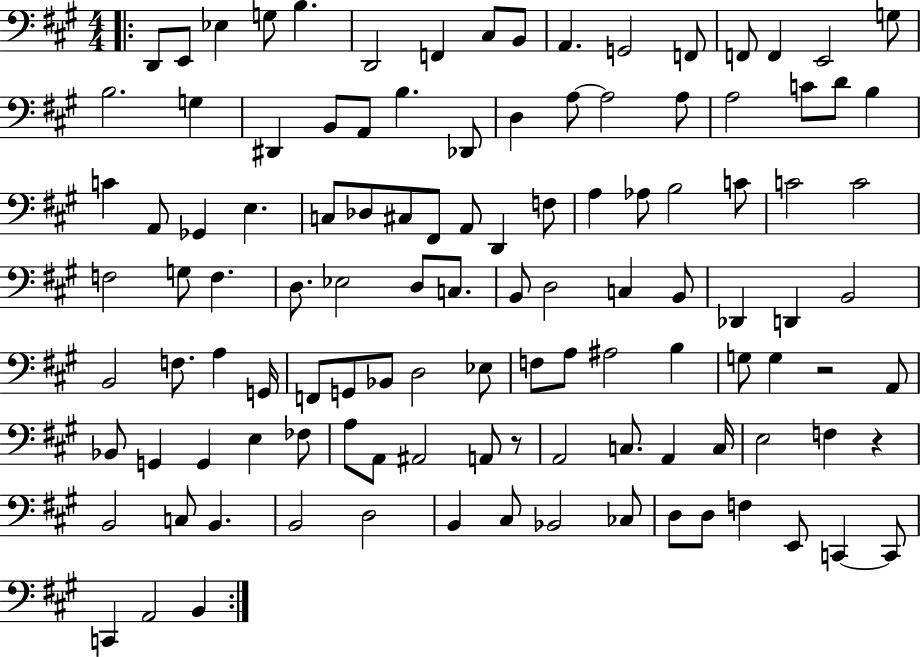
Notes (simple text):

D2/e E2/e Eb3/q G3/e B3/q. D2/h F2/q C#3/e B2/e A2/q. G2/h F2/e F2/e F2/q E2/h G3/e B3/h. G3/q D#2/q B2/e A2/e B3/q. Db2/e D3/q A3/e A3/h A3/e A3/h C4/e D4/e B3/q C4/q A2/e Gb2/q E3/q. C3/e Db3/e C#3/e F#2/e A2/e D2/q F3/e A3/q Ab3/e B3/h C4/e C4/h C4/h F3/h G3/e F3/q. D3/e. Eb3/h D3/e C3/e. B2/e D3/h C3/q B2/e Db2/q D2/q B2/h B2/h F3/e. A3/q G2/s F2/e G2/e Bb2/e D3/h Eb3/e F3/e A3/e A#3/h B3/q G3/e G3/q R/h A2/e Bb2/e G2/q G2/q E3/q Fb3/e A3/e A2/e A#2/h A2/e R/e A2/h C3/e. A2/q C3/s E3/h F3/q R/q B2/h C3/e B2/q. B2/h D3/h B2/q C#3/e Bb2/h Cb3/e D3/e D3/e F3/q E2/e C2/q C2/e C2/q A2/h B2/q